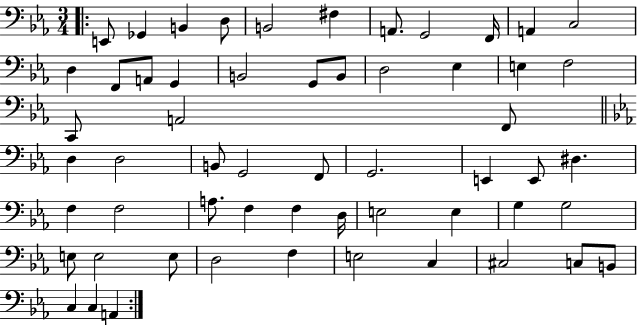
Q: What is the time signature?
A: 3/4